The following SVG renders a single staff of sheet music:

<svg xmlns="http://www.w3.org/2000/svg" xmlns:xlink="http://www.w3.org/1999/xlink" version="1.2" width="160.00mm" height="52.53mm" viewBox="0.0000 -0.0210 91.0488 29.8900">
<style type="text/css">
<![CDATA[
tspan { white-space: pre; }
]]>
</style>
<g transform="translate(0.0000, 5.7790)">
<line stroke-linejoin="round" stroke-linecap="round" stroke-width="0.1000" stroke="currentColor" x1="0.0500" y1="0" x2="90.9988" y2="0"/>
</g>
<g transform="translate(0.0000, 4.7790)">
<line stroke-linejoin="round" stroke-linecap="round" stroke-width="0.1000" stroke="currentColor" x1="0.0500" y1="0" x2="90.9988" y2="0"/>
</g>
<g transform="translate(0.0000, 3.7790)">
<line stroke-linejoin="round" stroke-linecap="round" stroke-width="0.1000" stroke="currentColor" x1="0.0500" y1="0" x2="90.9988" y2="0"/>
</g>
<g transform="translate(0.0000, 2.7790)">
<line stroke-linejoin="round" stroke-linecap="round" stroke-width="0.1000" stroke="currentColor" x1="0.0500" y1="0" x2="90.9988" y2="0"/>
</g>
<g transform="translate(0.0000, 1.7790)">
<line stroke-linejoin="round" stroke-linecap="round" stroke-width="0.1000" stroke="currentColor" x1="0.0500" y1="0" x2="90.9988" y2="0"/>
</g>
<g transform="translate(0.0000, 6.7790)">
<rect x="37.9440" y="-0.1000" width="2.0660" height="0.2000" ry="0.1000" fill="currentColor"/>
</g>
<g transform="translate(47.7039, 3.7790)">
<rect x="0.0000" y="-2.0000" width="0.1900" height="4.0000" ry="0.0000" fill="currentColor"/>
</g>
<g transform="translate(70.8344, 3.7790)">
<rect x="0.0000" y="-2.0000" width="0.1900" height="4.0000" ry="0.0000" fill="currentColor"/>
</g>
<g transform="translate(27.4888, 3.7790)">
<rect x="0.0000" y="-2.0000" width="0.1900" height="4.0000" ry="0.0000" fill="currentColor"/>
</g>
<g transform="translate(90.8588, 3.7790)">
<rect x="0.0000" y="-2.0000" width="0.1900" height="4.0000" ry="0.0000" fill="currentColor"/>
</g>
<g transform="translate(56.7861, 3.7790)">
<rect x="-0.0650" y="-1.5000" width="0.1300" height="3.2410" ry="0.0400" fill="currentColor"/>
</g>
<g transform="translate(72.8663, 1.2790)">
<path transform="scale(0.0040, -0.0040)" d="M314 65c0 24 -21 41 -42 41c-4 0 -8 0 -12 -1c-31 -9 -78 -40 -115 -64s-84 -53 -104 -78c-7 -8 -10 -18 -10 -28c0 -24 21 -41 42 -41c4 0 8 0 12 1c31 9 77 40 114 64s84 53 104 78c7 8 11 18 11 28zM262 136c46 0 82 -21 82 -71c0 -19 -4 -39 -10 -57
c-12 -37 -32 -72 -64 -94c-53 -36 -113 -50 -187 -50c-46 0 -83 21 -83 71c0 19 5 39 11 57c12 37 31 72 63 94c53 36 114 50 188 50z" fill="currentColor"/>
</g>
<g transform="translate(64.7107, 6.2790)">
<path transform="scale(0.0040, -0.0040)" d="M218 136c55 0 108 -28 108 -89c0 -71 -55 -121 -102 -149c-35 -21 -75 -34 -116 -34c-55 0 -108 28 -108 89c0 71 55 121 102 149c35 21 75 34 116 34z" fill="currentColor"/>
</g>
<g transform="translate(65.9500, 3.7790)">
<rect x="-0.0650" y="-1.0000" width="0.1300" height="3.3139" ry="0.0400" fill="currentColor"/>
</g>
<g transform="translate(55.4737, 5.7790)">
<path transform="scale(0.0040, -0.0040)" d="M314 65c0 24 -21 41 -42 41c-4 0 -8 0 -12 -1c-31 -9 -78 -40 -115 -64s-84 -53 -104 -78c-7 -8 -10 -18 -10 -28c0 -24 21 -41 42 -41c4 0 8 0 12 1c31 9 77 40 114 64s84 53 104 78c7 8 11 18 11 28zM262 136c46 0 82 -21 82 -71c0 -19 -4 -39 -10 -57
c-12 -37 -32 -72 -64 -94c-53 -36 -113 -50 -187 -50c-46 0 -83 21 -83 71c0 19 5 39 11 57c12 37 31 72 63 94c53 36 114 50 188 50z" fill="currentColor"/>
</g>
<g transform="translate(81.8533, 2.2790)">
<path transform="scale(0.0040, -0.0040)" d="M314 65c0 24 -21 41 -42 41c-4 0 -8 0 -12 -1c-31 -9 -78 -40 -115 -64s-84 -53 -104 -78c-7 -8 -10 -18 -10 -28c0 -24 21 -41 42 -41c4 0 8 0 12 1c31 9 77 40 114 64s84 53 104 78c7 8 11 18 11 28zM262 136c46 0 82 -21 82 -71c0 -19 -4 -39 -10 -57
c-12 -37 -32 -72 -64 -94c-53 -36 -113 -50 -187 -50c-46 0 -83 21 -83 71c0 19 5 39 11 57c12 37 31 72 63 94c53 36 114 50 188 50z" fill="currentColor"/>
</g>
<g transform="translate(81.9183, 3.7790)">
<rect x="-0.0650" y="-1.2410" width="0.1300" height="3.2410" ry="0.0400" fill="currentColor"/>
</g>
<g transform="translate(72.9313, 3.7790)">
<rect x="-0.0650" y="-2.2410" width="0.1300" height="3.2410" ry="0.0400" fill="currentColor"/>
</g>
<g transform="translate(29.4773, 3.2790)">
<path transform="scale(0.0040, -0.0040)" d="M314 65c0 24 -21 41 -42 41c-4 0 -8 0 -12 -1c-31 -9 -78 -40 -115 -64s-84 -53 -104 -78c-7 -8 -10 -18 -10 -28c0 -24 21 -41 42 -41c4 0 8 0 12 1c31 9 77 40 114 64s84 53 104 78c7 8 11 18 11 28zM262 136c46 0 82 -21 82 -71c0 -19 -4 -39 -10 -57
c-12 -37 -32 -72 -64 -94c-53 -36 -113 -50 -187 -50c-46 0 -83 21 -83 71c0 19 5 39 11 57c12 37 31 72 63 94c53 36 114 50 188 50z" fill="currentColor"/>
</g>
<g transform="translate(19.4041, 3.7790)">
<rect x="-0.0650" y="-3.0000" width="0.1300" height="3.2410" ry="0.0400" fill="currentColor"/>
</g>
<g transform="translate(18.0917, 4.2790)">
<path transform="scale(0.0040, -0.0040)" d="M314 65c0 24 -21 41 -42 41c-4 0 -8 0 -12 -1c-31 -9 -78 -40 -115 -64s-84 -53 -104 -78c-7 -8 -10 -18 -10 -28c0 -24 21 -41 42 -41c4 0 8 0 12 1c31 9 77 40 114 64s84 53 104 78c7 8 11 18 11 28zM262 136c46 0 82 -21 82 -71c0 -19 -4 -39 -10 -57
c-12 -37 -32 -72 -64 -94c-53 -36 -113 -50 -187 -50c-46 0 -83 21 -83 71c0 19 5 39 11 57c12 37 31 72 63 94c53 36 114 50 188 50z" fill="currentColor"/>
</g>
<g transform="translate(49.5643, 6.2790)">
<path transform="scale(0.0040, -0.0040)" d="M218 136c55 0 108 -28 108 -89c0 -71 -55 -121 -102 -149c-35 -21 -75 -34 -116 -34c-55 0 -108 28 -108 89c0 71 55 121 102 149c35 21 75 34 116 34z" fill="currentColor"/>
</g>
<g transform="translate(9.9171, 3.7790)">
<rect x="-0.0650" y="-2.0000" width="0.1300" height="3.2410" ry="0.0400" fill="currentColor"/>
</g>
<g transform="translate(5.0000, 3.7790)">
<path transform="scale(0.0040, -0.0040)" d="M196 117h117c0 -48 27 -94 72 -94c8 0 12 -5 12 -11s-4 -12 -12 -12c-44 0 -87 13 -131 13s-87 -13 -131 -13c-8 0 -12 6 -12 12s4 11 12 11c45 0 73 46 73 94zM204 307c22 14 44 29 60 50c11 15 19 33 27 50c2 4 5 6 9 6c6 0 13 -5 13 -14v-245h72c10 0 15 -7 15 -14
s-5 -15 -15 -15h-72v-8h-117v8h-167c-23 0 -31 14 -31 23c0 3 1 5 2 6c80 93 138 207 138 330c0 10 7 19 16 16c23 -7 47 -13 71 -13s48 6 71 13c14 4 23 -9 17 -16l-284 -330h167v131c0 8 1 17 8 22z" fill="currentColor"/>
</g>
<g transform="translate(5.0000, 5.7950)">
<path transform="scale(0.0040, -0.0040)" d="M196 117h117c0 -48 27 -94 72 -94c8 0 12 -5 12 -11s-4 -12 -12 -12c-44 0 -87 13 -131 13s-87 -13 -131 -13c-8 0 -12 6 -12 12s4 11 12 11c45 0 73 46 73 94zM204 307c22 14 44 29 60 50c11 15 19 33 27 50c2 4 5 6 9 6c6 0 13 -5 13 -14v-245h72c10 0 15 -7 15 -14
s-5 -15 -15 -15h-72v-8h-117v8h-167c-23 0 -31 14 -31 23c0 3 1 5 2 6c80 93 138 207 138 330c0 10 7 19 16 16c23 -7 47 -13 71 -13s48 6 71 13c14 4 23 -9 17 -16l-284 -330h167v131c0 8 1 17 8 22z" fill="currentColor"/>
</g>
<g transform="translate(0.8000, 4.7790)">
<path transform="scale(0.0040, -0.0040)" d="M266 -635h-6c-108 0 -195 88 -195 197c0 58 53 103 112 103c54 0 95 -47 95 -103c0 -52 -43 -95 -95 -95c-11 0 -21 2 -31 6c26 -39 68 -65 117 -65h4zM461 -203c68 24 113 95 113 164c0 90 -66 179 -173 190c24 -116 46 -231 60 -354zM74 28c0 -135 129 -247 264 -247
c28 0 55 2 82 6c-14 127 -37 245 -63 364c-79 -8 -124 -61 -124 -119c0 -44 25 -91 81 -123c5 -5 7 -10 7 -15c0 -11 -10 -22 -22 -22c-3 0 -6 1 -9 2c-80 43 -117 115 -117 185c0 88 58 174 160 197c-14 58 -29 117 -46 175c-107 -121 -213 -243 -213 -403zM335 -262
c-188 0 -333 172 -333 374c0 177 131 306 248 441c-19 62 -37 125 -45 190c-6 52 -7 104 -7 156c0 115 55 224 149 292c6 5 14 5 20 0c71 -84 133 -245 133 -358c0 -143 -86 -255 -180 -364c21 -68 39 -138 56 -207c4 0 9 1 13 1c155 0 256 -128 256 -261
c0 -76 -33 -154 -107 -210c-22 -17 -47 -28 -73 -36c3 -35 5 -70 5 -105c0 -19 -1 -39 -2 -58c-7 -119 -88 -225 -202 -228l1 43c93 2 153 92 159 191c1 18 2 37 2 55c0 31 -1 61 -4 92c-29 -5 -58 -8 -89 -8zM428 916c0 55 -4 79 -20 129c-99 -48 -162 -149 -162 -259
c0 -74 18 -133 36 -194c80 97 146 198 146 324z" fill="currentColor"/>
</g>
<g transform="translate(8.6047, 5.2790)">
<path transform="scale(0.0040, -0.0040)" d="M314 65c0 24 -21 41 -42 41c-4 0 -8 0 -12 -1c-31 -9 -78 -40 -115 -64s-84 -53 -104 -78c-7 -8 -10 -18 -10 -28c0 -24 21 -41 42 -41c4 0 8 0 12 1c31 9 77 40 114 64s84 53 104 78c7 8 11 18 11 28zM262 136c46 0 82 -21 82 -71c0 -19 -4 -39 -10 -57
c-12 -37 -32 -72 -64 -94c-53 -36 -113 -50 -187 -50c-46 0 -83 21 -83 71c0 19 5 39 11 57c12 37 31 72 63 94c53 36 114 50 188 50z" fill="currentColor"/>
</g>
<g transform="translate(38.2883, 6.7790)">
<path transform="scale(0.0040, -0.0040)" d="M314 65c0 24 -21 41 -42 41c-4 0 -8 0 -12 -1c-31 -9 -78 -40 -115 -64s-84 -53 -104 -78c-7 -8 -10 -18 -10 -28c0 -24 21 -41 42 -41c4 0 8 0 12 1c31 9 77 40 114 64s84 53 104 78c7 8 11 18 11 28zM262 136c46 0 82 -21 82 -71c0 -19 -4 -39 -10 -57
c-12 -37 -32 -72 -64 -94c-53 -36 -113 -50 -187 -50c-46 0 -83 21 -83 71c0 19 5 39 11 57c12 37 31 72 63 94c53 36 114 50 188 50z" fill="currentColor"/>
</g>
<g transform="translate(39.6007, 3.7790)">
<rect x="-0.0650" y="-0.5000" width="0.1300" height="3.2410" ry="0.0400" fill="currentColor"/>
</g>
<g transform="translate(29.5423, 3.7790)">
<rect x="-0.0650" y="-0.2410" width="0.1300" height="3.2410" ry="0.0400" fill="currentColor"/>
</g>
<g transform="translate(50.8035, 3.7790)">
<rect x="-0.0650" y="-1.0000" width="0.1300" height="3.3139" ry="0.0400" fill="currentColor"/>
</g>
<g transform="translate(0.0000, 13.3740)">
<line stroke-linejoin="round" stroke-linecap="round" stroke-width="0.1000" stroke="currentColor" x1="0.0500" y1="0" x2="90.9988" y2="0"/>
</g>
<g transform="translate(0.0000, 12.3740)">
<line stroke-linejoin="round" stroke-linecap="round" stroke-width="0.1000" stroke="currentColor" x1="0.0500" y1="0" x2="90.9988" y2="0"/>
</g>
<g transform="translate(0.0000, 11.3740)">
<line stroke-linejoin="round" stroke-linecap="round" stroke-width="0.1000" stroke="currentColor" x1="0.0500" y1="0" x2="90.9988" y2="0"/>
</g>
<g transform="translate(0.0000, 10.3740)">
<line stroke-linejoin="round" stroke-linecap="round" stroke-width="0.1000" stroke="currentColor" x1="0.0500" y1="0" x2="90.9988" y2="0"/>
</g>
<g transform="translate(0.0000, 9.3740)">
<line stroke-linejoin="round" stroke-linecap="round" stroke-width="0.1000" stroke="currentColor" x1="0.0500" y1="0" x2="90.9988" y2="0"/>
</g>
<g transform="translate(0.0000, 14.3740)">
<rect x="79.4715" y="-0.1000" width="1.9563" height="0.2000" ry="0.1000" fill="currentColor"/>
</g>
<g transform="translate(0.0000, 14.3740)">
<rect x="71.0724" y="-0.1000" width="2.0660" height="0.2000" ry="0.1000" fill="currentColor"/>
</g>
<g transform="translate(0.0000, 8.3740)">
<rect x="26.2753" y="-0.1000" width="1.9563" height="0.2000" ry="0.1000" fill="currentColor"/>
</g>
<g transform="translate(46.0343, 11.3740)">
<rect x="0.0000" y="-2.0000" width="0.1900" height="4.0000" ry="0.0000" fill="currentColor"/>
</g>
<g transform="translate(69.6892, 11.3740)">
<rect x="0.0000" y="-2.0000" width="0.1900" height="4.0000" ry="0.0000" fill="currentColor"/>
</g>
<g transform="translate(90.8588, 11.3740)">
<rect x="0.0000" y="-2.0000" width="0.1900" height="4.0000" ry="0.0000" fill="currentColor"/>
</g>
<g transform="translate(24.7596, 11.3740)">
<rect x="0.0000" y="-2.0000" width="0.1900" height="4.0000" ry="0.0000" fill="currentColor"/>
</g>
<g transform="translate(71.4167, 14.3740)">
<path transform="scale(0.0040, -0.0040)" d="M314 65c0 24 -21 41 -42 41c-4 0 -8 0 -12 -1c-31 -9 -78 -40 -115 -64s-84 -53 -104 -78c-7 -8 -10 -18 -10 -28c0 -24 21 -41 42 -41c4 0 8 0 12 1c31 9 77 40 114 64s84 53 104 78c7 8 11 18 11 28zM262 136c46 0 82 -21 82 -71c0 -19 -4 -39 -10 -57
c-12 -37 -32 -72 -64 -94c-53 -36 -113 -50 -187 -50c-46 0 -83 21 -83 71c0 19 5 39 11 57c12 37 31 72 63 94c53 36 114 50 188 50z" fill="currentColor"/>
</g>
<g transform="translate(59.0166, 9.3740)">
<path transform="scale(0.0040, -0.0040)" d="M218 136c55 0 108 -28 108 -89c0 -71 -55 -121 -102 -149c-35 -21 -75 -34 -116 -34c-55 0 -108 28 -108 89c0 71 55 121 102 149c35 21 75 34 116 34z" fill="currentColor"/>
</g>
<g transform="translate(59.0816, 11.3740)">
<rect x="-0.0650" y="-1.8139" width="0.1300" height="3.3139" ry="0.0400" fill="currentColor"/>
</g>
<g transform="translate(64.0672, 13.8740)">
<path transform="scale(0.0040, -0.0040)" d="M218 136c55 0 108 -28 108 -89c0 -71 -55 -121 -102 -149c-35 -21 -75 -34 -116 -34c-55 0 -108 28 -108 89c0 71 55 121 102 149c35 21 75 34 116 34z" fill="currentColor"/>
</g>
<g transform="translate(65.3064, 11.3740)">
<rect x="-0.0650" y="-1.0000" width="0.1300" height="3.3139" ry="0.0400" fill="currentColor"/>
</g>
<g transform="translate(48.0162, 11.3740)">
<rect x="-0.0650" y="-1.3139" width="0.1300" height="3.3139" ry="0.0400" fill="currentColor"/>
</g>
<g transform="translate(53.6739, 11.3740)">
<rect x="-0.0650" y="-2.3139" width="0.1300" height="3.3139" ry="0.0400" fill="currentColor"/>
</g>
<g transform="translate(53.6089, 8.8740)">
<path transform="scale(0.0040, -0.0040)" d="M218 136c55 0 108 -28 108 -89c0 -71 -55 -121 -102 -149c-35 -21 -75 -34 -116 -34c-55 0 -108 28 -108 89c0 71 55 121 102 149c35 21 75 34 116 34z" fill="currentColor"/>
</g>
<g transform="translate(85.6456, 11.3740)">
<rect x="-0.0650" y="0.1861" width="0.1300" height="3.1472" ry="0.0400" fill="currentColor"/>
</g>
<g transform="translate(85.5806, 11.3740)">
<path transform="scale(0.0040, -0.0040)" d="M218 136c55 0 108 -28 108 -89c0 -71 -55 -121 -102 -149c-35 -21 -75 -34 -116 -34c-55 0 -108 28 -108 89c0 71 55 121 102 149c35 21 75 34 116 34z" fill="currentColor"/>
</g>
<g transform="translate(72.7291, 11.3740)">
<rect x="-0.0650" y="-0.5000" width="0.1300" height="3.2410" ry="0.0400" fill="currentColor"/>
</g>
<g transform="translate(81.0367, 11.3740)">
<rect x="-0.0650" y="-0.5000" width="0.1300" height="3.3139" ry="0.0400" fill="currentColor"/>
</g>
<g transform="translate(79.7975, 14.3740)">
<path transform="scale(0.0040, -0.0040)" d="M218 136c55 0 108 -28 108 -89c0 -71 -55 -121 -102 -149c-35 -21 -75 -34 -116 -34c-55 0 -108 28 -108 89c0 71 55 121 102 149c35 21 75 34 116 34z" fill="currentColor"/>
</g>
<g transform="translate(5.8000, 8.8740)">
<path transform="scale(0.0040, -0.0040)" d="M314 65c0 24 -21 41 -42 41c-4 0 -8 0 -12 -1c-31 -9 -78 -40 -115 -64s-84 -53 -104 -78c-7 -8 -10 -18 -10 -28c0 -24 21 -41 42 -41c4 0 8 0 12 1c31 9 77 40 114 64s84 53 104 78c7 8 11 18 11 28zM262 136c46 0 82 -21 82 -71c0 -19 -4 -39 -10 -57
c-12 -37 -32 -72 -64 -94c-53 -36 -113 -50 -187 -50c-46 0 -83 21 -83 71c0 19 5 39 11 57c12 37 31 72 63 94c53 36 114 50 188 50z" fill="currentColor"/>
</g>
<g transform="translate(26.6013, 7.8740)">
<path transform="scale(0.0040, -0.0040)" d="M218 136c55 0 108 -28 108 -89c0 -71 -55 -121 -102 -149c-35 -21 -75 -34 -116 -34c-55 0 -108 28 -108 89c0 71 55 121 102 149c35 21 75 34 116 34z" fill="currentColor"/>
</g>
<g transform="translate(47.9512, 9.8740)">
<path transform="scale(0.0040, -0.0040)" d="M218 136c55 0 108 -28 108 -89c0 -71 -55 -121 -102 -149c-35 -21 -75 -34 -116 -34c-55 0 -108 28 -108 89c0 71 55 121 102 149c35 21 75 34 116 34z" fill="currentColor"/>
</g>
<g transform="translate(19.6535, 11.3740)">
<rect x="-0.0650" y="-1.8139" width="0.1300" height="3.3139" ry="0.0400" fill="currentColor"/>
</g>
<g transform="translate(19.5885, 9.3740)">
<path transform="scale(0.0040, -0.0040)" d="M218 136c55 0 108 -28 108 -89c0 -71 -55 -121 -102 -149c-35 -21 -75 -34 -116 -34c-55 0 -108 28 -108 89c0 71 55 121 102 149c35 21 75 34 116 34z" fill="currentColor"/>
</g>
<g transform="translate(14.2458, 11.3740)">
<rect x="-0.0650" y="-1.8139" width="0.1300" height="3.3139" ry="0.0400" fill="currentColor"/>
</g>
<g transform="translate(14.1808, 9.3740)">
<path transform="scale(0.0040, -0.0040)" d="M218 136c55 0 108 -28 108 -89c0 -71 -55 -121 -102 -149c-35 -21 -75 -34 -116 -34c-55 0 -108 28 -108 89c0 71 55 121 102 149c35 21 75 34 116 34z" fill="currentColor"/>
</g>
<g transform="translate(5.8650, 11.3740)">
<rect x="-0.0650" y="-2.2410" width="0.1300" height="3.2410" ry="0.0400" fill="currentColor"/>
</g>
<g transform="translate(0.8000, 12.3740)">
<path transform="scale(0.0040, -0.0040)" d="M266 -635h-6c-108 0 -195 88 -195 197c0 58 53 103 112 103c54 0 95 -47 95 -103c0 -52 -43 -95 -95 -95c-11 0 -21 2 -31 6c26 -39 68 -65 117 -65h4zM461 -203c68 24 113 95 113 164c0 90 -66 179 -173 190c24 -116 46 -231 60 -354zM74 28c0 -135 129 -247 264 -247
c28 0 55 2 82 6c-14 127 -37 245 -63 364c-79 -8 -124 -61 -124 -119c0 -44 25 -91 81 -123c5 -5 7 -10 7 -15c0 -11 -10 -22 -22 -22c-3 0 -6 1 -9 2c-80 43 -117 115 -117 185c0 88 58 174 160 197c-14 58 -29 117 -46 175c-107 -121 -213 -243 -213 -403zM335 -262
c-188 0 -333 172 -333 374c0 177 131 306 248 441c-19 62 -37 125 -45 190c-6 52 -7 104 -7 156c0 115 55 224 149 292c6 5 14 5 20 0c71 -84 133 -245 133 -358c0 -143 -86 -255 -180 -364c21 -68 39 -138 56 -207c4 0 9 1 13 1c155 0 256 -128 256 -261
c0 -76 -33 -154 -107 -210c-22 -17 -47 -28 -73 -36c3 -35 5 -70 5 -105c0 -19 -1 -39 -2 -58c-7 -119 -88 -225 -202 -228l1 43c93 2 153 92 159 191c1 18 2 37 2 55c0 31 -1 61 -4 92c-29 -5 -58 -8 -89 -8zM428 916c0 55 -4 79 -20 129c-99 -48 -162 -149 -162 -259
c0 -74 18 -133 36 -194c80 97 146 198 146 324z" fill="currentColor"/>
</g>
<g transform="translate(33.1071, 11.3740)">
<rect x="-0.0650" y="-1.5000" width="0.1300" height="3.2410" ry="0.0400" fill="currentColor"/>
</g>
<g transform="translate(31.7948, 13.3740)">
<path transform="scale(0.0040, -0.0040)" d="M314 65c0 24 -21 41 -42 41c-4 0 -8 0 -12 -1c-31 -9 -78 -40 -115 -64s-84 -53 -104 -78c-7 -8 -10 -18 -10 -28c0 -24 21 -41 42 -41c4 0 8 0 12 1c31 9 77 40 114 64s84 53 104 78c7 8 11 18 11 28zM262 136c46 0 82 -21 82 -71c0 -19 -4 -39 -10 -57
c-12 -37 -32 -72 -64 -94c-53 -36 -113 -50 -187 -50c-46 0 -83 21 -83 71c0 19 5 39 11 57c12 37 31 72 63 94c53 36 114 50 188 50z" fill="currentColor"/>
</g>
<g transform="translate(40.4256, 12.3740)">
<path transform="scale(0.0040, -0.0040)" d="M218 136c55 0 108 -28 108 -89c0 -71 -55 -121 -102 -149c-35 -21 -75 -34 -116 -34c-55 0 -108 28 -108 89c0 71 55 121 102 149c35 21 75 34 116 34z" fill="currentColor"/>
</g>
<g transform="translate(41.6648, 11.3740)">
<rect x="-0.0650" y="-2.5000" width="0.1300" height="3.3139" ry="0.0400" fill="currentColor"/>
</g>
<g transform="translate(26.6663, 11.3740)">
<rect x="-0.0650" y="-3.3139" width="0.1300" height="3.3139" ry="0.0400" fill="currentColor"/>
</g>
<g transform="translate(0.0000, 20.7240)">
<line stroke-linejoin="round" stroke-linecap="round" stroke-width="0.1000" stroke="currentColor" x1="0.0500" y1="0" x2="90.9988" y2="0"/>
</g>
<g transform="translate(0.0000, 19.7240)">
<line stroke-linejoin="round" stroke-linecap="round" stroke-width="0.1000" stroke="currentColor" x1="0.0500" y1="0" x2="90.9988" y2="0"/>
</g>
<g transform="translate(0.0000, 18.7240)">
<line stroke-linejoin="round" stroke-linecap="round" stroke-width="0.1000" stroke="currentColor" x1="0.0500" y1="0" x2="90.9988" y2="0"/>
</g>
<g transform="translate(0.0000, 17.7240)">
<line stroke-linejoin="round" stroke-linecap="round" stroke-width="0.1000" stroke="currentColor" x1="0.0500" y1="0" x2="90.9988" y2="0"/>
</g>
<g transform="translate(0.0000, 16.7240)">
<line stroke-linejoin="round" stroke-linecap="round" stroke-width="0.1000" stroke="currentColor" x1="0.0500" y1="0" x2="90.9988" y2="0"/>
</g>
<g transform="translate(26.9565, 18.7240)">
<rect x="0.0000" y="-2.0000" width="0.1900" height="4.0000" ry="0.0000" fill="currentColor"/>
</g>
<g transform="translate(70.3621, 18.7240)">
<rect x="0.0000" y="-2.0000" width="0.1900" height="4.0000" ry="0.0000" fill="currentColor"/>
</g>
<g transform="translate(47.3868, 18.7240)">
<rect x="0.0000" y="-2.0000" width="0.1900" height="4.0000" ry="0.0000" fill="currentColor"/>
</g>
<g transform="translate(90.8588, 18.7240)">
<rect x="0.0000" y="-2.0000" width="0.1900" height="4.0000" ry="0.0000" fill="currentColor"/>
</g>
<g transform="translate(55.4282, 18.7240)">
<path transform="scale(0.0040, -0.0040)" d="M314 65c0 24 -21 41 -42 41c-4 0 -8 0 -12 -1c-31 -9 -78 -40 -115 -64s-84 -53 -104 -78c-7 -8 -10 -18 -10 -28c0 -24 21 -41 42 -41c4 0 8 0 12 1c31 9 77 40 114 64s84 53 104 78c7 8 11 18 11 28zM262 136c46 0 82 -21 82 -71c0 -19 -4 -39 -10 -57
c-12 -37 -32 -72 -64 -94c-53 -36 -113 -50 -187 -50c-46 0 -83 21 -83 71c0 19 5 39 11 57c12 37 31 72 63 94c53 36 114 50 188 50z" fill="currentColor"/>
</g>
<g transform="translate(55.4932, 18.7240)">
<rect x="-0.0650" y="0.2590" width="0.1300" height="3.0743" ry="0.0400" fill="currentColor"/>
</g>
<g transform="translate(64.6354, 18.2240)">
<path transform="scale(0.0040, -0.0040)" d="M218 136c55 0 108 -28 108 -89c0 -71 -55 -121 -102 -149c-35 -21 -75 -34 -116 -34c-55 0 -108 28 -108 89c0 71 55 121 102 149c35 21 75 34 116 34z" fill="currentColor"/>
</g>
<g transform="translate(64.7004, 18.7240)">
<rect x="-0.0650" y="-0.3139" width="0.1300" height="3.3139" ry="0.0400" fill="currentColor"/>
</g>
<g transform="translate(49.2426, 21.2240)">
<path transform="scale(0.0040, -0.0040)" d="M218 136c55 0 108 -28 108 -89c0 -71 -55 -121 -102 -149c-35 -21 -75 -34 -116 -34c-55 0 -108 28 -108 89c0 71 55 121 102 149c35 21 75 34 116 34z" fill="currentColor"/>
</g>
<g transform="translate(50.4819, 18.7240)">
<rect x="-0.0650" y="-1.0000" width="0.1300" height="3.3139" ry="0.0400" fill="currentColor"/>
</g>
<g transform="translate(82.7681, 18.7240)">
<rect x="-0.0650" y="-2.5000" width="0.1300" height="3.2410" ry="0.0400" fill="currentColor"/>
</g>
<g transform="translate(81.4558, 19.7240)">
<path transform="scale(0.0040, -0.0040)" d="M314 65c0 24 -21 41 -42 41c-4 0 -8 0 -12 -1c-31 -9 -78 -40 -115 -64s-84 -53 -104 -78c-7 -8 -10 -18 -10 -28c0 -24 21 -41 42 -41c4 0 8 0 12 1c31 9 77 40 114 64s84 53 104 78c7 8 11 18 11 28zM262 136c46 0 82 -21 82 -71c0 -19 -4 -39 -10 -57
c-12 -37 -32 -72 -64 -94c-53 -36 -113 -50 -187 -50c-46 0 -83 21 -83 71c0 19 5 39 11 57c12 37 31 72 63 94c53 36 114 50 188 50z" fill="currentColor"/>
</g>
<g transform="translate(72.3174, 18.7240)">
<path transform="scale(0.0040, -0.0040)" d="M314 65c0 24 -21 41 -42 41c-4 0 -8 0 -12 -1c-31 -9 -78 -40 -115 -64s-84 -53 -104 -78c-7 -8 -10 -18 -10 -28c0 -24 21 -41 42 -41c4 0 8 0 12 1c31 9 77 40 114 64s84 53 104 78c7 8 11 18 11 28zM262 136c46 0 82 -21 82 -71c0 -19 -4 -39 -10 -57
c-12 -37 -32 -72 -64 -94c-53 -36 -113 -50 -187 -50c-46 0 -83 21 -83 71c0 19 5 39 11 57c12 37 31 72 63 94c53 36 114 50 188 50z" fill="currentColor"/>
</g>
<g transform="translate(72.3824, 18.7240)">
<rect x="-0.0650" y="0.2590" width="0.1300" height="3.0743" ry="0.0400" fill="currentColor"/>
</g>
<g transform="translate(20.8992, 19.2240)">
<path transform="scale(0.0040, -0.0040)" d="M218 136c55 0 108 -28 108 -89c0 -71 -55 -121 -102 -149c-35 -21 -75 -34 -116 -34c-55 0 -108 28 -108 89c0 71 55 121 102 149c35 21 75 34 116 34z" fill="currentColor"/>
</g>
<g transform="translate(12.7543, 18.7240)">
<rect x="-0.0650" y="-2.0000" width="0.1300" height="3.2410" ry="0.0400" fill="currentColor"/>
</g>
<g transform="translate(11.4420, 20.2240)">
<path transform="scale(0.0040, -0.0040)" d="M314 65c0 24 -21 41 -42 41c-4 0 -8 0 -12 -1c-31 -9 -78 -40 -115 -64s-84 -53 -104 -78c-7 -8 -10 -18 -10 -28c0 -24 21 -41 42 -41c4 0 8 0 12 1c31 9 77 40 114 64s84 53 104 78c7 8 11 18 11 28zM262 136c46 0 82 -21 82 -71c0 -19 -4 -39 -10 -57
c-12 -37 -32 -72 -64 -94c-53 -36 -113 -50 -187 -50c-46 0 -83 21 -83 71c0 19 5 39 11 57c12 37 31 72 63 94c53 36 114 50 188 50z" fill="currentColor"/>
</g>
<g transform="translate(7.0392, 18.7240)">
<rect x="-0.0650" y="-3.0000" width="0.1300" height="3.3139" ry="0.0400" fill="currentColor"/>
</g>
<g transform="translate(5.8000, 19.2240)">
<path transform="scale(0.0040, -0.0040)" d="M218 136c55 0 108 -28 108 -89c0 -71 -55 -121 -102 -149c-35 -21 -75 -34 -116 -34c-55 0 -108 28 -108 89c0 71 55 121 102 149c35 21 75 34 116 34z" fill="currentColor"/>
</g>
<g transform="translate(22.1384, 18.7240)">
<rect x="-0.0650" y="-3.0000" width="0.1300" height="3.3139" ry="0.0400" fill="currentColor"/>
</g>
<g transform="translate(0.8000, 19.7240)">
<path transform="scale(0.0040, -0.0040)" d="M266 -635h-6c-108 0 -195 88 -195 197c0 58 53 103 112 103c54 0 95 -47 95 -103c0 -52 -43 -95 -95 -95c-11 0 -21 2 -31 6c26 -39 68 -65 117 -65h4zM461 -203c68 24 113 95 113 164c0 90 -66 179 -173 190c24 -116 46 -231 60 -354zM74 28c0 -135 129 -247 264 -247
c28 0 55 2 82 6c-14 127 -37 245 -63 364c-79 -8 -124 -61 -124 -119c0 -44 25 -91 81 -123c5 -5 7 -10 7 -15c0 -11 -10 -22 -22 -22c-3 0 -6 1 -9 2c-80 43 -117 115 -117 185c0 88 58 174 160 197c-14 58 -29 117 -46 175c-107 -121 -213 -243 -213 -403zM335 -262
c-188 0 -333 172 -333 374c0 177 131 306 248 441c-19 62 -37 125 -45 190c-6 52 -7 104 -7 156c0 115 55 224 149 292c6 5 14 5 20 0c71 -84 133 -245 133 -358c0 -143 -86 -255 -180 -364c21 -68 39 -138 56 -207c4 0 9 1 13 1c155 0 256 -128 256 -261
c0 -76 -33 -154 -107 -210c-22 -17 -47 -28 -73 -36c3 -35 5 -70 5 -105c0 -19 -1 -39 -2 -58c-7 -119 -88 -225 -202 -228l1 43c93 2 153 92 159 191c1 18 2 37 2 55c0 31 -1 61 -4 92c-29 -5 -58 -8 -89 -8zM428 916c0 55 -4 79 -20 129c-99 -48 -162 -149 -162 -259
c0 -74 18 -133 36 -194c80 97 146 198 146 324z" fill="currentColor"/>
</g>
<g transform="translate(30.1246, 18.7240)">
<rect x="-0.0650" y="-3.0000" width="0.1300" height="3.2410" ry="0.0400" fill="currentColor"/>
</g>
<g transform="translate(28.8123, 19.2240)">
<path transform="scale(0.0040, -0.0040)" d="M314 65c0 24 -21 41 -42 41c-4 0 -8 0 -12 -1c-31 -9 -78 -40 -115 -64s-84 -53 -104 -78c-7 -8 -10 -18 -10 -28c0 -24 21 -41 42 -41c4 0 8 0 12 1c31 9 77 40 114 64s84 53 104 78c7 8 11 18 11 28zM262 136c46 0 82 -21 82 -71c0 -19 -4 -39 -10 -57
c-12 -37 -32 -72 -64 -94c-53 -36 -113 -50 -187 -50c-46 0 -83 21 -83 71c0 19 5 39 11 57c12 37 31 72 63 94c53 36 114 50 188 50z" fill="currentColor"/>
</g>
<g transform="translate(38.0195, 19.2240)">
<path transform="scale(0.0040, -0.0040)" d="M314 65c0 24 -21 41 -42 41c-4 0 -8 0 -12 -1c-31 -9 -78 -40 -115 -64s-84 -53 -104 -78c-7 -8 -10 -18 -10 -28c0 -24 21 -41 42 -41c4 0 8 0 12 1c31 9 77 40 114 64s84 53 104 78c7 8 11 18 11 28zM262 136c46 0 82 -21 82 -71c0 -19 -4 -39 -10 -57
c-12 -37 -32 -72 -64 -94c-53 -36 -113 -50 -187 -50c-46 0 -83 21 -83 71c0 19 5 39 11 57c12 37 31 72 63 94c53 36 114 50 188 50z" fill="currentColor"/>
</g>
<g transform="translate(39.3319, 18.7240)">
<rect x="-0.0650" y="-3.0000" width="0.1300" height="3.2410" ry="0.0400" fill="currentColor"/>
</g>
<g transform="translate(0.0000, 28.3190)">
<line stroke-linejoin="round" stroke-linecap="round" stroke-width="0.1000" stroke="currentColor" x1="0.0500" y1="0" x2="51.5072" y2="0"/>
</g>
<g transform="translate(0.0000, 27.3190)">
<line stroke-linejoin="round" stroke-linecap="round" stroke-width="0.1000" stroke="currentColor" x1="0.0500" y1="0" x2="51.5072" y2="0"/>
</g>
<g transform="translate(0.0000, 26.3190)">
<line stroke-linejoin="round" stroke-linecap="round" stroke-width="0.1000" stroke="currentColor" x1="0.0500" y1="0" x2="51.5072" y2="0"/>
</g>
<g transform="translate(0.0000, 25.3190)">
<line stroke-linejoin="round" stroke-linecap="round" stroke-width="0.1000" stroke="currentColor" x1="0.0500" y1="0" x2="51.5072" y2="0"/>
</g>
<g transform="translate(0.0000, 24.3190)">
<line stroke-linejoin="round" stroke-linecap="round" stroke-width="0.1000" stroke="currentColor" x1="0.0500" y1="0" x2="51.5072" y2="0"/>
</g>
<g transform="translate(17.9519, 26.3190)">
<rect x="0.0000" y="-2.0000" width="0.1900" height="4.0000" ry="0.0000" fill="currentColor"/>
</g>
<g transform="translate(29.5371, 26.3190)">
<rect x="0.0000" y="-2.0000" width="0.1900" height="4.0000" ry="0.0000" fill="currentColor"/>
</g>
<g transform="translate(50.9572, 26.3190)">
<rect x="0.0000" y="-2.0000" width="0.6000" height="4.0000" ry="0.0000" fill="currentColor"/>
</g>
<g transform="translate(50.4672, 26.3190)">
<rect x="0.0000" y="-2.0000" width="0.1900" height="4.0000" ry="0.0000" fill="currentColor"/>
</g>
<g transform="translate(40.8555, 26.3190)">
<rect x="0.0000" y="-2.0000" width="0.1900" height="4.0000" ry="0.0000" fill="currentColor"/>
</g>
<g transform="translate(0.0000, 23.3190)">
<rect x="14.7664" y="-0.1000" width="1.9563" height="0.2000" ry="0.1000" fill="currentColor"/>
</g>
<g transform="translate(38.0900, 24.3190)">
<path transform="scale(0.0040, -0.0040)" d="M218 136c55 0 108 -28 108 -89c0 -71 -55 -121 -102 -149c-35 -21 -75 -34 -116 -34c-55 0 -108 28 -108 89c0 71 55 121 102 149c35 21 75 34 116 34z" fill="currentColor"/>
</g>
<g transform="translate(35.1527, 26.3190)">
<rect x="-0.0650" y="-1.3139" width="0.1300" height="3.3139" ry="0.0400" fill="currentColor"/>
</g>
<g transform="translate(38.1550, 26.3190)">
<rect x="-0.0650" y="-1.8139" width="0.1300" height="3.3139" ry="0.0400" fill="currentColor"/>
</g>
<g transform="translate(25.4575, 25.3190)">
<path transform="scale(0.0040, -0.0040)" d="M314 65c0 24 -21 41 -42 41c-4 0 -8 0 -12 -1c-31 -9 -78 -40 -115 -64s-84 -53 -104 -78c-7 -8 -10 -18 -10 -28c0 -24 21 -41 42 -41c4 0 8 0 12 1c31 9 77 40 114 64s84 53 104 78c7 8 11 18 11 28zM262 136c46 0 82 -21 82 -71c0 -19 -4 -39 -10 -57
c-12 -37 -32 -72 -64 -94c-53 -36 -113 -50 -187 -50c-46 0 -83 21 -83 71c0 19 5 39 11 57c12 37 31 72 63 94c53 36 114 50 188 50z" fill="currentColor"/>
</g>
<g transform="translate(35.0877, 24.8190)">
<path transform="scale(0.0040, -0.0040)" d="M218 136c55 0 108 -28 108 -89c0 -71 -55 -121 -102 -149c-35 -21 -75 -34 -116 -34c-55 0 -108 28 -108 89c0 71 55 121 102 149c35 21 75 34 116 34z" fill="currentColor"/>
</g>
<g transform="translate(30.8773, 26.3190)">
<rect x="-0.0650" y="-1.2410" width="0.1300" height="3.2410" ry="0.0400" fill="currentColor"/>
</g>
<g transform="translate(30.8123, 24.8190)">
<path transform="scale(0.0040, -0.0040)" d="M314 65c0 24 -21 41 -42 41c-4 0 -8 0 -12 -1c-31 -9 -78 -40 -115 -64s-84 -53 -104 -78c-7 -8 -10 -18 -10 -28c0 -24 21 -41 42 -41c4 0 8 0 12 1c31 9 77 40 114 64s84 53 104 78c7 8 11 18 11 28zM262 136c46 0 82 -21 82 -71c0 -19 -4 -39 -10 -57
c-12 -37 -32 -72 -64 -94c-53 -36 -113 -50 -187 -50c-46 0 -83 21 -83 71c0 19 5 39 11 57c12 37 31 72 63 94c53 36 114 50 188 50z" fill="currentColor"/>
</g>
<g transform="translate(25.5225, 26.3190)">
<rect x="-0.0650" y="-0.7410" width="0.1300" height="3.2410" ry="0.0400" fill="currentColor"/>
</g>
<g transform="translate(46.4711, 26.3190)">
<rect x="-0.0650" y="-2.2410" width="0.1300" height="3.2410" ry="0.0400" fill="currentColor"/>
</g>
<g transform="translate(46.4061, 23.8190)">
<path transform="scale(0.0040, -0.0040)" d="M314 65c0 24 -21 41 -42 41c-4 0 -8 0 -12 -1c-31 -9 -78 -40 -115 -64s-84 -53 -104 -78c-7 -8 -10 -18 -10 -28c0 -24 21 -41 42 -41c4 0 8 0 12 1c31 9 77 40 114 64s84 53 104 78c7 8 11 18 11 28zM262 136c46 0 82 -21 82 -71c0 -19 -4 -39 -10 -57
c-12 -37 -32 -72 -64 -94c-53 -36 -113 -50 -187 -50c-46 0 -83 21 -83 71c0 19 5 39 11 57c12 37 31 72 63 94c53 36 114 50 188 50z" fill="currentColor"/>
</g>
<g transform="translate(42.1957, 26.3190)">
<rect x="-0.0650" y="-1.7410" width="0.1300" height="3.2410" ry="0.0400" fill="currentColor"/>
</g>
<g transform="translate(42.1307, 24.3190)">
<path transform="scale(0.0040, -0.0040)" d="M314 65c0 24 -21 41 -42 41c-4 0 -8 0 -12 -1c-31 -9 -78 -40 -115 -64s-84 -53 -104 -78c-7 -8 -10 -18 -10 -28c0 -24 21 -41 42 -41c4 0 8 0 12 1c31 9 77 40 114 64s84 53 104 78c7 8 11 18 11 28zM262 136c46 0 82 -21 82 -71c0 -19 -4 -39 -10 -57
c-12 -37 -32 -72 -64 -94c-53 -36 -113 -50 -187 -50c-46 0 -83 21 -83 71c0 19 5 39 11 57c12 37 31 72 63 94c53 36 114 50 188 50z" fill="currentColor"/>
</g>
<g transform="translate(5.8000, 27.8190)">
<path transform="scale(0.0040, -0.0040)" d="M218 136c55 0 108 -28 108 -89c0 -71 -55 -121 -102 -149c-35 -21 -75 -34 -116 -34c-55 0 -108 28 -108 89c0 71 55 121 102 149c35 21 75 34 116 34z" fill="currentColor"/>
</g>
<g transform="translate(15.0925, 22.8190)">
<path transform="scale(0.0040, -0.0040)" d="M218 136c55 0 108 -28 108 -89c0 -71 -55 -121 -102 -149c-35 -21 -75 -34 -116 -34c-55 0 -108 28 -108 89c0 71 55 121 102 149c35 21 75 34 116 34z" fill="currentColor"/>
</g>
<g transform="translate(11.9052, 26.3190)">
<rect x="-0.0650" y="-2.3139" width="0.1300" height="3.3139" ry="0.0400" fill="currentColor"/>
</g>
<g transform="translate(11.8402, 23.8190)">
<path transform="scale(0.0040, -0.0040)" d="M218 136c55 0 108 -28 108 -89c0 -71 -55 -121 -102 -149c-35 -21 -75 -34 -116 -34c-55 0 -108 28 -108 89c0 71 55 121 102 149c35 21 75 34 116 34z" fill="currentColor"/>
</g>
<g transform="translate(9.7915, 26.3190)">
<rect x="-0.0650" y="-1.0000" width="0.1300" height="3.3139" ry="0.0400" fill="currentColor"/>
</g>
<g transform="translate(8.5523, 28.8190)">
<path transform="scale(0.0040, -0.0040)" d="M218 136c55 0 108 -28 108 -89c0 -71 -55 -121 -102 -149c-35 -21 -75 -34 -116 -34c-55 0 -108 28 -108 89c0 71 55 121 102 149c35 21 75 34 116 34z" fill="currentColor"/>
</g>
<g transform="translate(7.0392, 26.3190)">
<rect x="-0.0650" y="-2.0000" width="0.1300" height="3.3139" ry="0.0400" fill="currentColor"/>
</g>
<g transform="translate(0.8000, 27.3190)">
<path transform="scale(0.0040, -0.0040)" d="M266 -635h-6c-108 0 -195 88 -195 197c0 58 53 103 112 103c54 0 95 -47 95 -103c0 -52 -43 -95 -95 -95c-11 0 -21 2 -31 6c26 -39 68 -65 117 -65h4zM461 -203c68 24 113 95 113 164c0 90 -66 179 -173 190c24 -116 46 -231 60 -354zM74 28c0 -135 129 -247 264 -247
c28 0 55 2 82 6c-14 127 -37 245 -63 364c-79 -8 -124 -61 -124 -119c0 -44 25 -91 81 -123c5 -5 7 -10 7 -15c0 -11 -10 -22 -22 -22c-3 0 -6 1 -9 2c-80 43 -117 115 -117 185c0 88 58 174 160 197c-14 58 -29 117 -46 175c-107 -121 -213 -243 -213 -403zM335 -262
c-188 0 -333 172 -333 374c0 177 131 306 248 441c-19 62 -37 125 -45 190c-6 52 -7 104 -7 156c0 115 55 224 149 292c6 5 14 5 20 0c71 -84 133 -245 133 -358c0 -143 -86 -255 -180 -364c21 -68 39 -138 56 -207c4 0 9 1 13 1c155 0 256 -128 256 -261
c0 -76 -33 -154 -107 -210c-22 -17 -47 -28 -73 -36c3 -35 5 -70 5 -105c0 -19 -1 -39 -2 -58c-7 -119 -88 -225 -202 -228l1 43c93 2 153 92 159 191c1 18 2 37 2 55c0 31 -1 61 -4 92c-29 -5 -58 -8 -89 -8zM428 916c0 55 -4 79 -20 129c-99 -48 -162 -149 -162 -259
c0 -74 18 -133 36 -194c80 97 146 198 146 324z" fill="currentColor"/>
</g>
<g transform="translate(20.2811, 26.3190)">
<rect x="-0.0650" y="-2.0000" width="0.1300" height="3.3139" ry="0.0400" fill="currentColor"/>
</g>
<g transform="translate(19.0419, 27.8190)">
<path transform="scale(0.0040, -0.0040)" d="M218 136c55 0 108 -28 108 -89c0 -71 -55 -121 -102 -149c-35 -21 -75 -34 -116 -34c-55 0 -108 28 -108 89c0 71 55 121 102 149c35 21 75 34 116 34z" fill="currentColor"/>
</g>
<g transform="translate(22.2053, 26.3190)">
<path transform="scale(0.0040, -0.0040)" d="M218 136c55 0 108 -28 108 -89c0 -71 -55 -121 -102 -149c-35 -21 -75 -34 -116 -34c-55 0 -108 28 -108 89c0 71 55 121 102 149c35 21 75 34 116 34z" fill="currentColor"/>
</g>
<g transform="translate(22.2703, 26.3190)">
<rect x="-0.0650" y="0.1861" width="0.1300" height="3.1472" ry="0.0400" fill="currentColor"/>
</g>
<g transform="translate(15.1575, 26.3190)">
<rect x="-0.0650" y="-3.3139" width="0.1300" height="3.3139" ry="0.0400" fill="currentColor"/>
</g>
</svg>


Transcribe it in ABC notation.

X:1
T:
M:4/4
L:1/8
K:C
F4 A4 | c4 C4 | D2 E4 D2 | g4 e4 |
g4 f2 f2 | b2 E4 G2 | e2 g2 f2 D2 | C4 C2 B2 |
A2 F4 A2 | A4 A4 | D2 B4 c2 | B4 G4 |
F2 D2 g2 b2 | F2 B2 d4 | e4 e2 f2 | f4 g4 |]